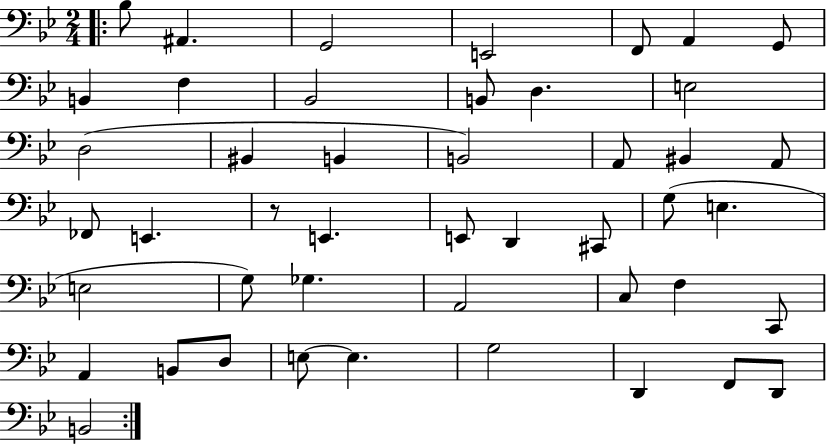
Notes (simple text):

Bb3/e A#2/q. G2/h E2/h F2/e A2/q G2/e B2/q F3/q Bb2/h B2/e D3/q. E3/h D3/h B#2/q B2/q B2/h A2/e B#2/q A2/e Fb2/e E2/q. R/e E2/q. E2/e D2/q C#2/e G3/e E3/q. E3/h G3/e Gb3/q. A2/h C3/e F3/q C2/e A2/q B2/e D3/e E3/e E3/q. G3/h D2/q F2/e D2/e B2/h